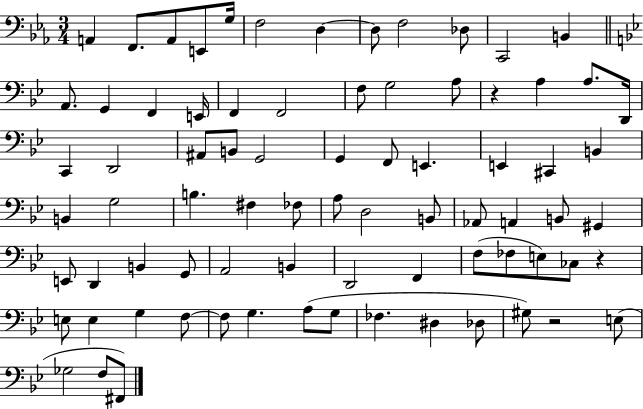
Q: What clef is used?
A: bass